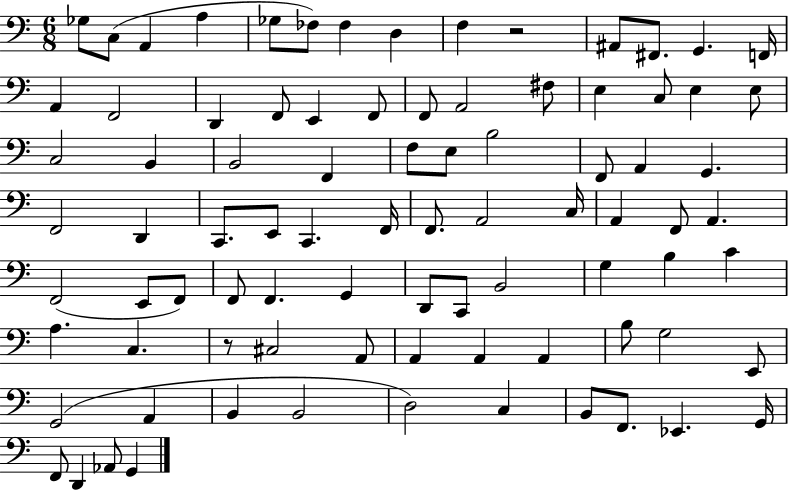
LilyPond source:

{
  \clef bass
  \numericTimeSignature
  \time 6/8
  \key c \major
  ges8 c8( a,4 a4 | ges8 fes8) fes4 d4 | f4 r2 | ais,8 fis,8. g,4. f,16 | \break a,4 f,2 | d,4 f,8 e,4 f,8 | f,8 a,2 fis8 | e4 c8 e4 e8 | \break c2 b,4 | b,2 f,4 | f8 e8 b2 | f,8 a,4 g,4. | \break f,2 d,4 | c,8. e,8 c,4. f,16 | f,8. a,2 c16 | a,4 f,8 a,4. | \break f,2( e,8 f,8) | f,8 f,4. g,4 | d,8 c,8 b,2 | g4 b4 c'4 | \break a4. c4. | r8 cis2 a,8 | a,4 a,4 a,4 | b8 g2 e,8 | \break g,2( a,4 | b,4 b,2 | d2) c4 | b,8 f,8. ees,4. g,16 | \break f,8 d,4 aes,8 g,4 | \bar "|."
}